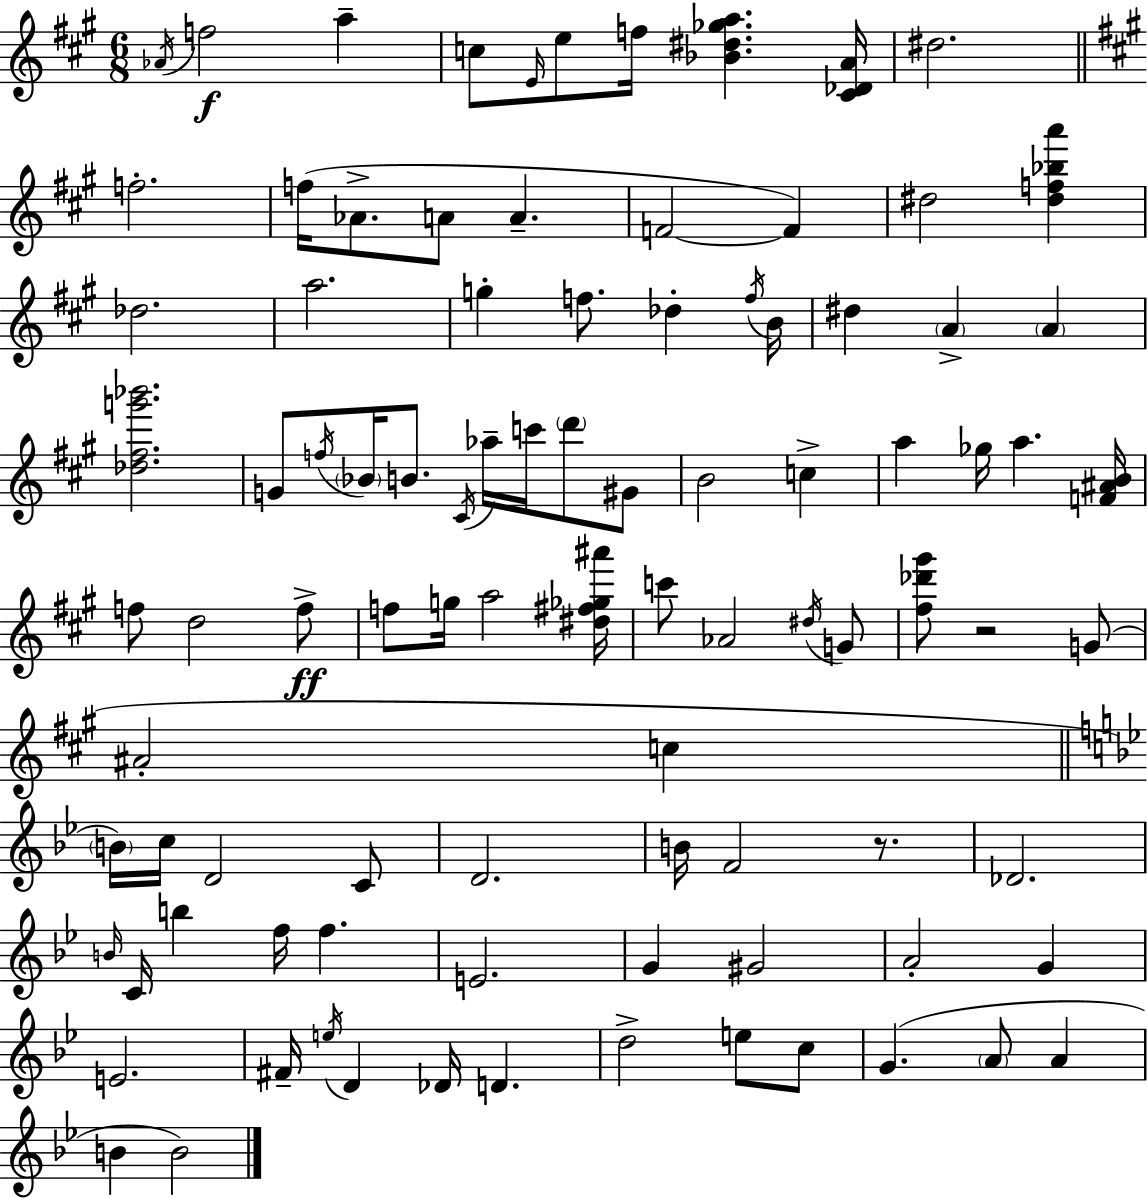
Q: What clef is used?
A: treble